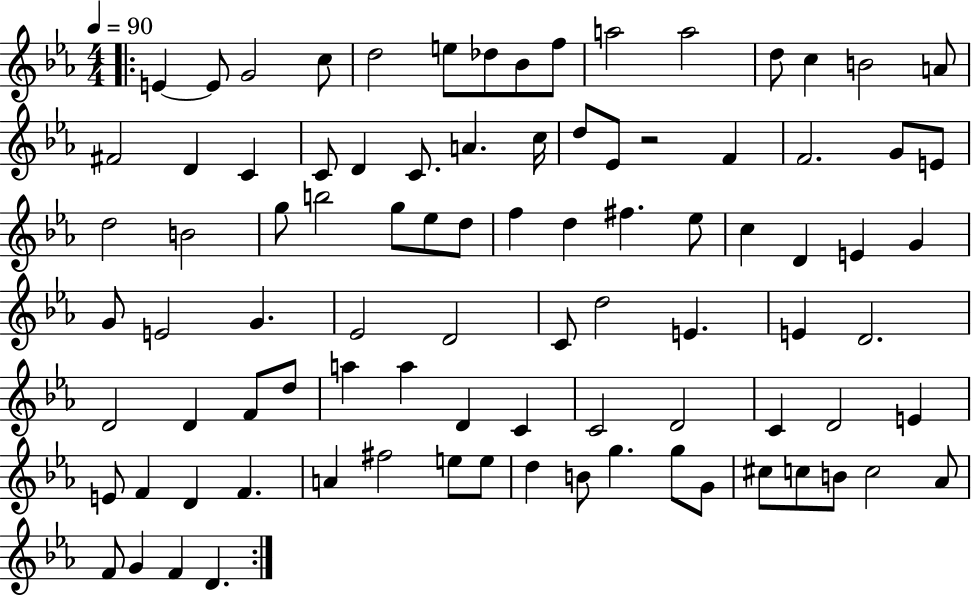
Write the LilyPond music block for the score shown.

{
  \clef treble
  \numericTimeSignature
  \time 4/4
  \key ees \major
  \tempo 4 = 90
  \repeat volta 2 { \bar ".|:" e'4~ e'8 g'2 c''8 | d''2 e''8 des''8 bes'8 f''8 | a''2 a''2 | d''8 c''4 b'2 a'8 | \break fis'2 d'4 c'4 | c'8 d'4 c'8. a'4. c''16 | d''8 ees'8 r2 f'4 | f'2. g'8 e'8 | \break d''2 b'2 | g''8 b''2 g''8 ees''8 d''8 | f''4 d''4 fis''4. ees''8 | c''4 d'4 e'4 g'4 | \break g'8 e'2 g'4. | ees'2 d'2 | c'8 d''2 e'4. | e'4 d'2. | \break d'2 d'4 f'8 d''8 | a''4 a''4 d'4 c'4 | c'2 d'2 | c'4 d'2 e'4 | \break e'8 f'4 d'4 f'4. | a'4 fis''2 e''8 e''8 | d''4 b'8 g''4. g''8 g'8 | cis''8 c''8 b'8 c''2 aes'8 | \break f'8 g'4 f'4 d'4. | }
}